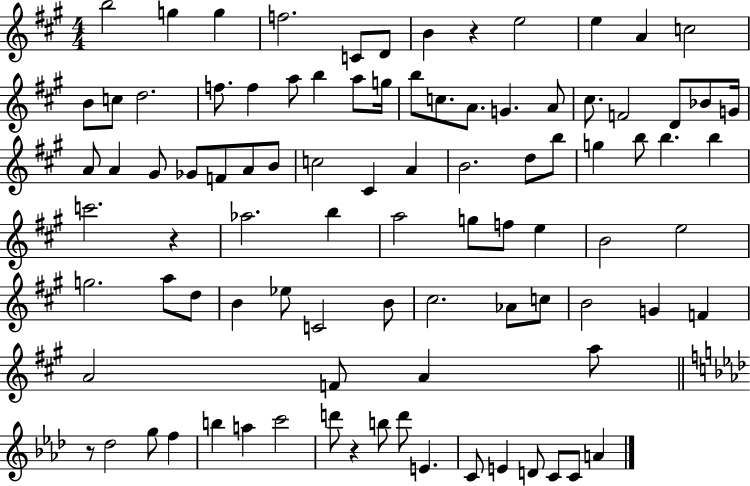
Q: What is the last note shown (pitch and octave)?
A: A4